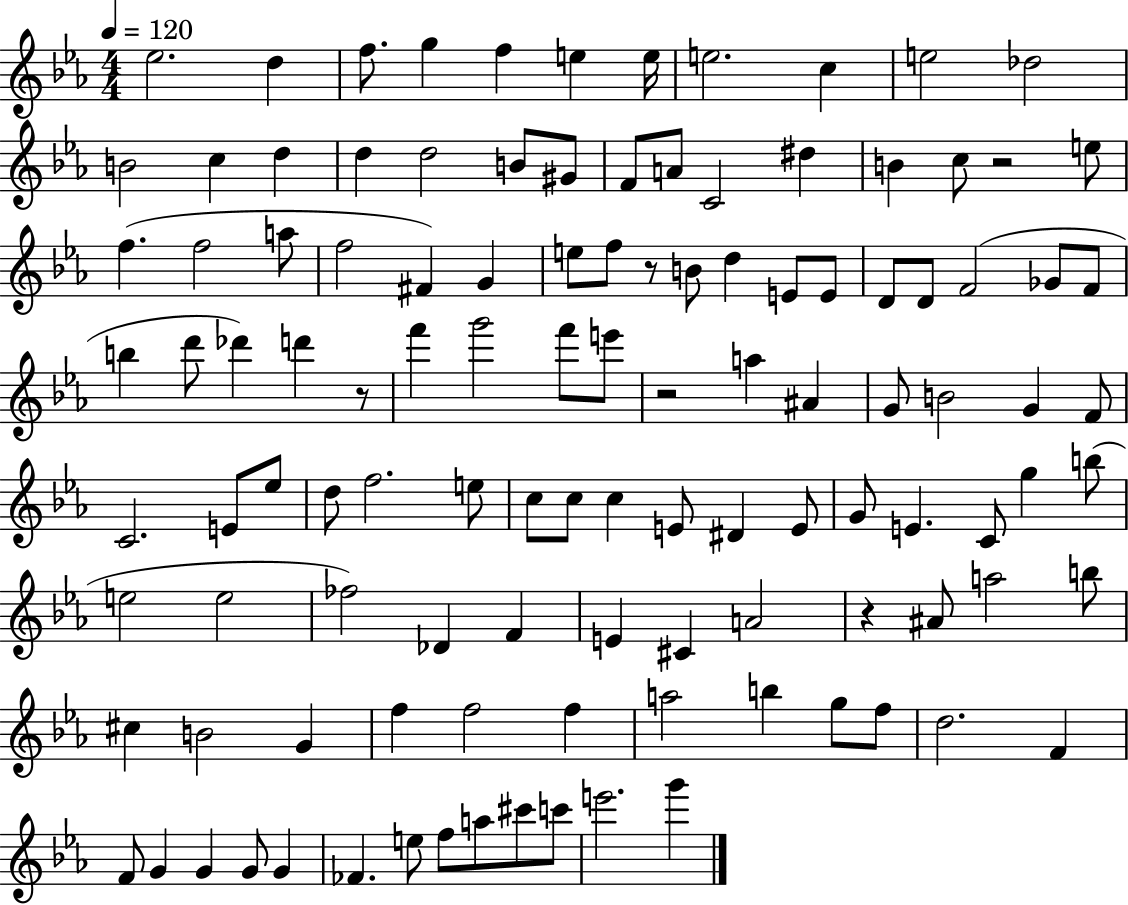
{
  \clef treble
  \numericTimeSignature
  \time 4/4
  \key ees \major
  \tempo 4 = 120
  ees''2. d''4 | f''8. g''4 f''4 e''4 e''16 | e''2. c''4 | e''2 des''2 | \break b'2 c''4 d''4 | d''4 d''2 b'8 gis'8 | f'8 a'8 c'2 dis''4 | b'4 c''8 r2 e''8 | \break f''4.( f''2 a''8 | f''2 fis'4) g'4 | e''8 f''8 r8 b'8 d''4 e'8 e'8 | d'8 d'8 f'2( ges'8 f'8 | \break b''4 d'''8 des'''4) d'''4 r8 | f'''4 g'''2 f'''8 e'''8 | r2 a''4 ais'4 | g'8 b'2 g'4 f'8 | \break c'2. e'8 ees''8 | d''8 f''2. e''8 | c''8 c''8 c''4 e'8 dis'4 e'8 | g'8 e'4. c'8 g''4 b''8( | \break e''2 e''2 | fes''2) des'4 f'4 | e'4 cis'4 a'2 | r4 ais'8 a''2 b''8 | \break cis''4 b'2 g'4 | f''4 f''2 f''4 | a''2 b''4 g''8 f''8 | d''2. f'4 | \break f'8 g'4 g'4 g'8 g'4 | fes'4. e''8 f''8 a''8 cis'''8 c'''8 | e'''2. g'''4 | \bar "|."
}